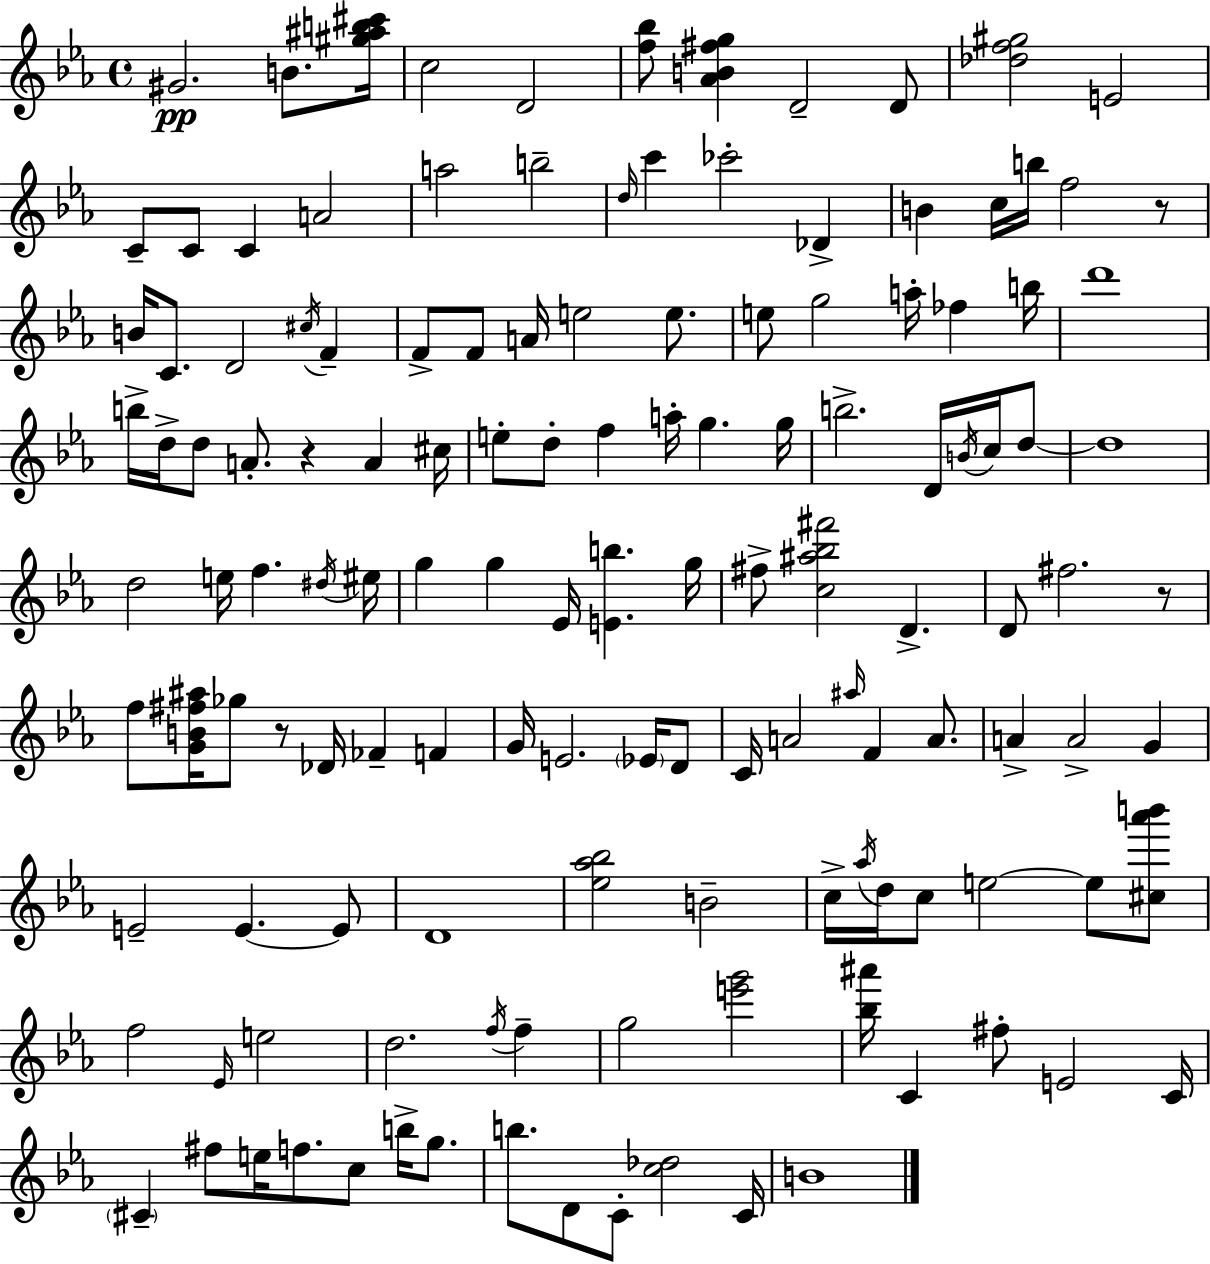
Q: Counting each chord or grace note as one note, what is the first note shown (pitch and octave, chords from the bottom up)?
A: G#4